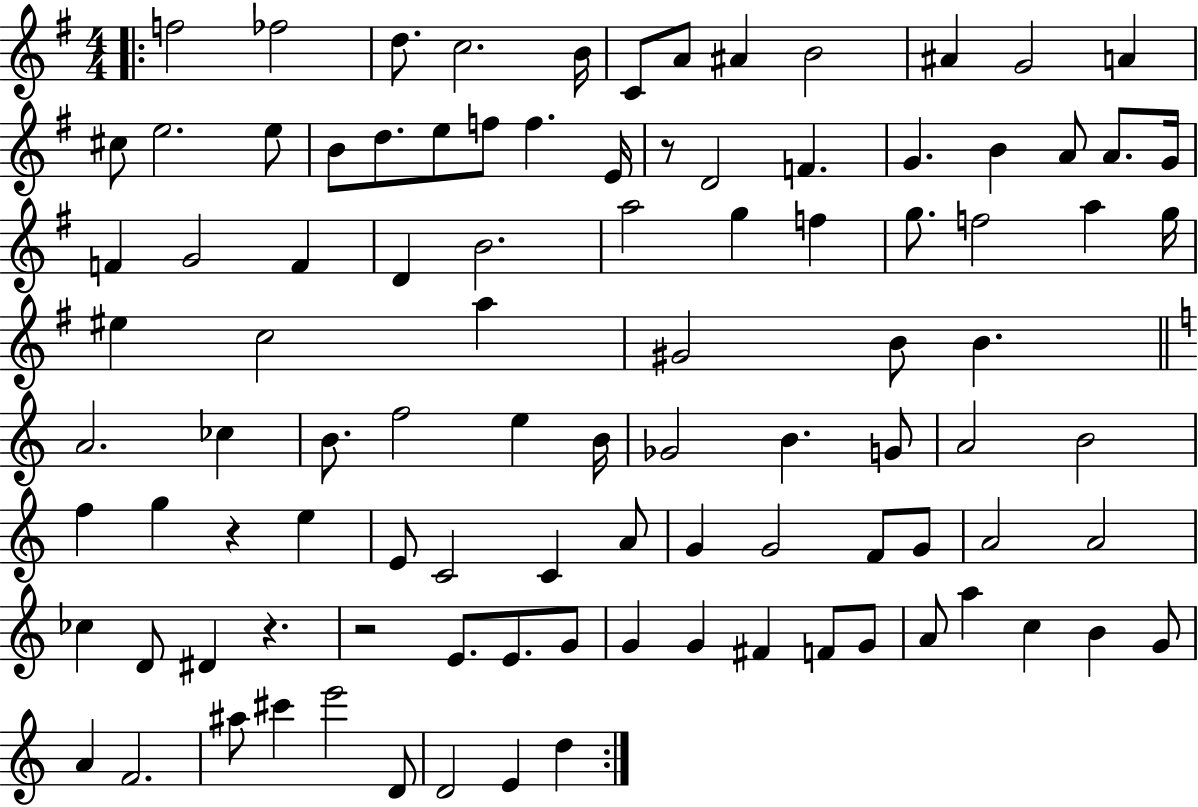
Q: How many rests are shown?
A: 4